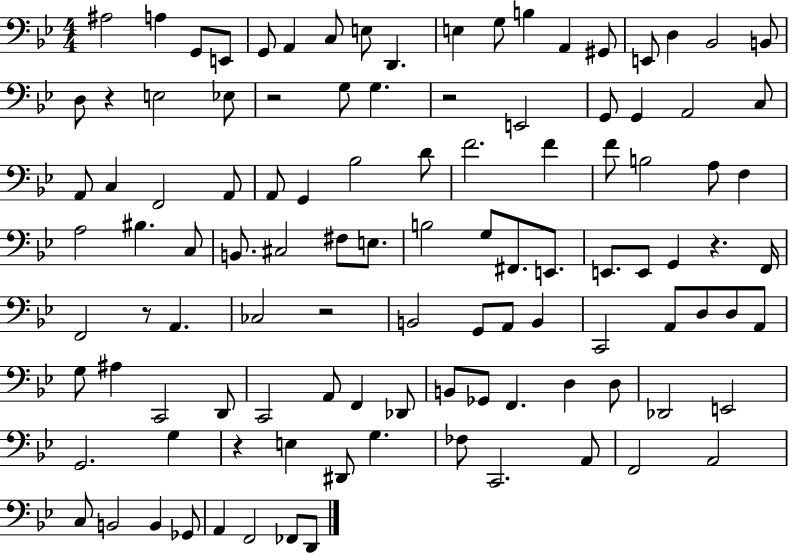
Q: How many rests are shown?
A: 7